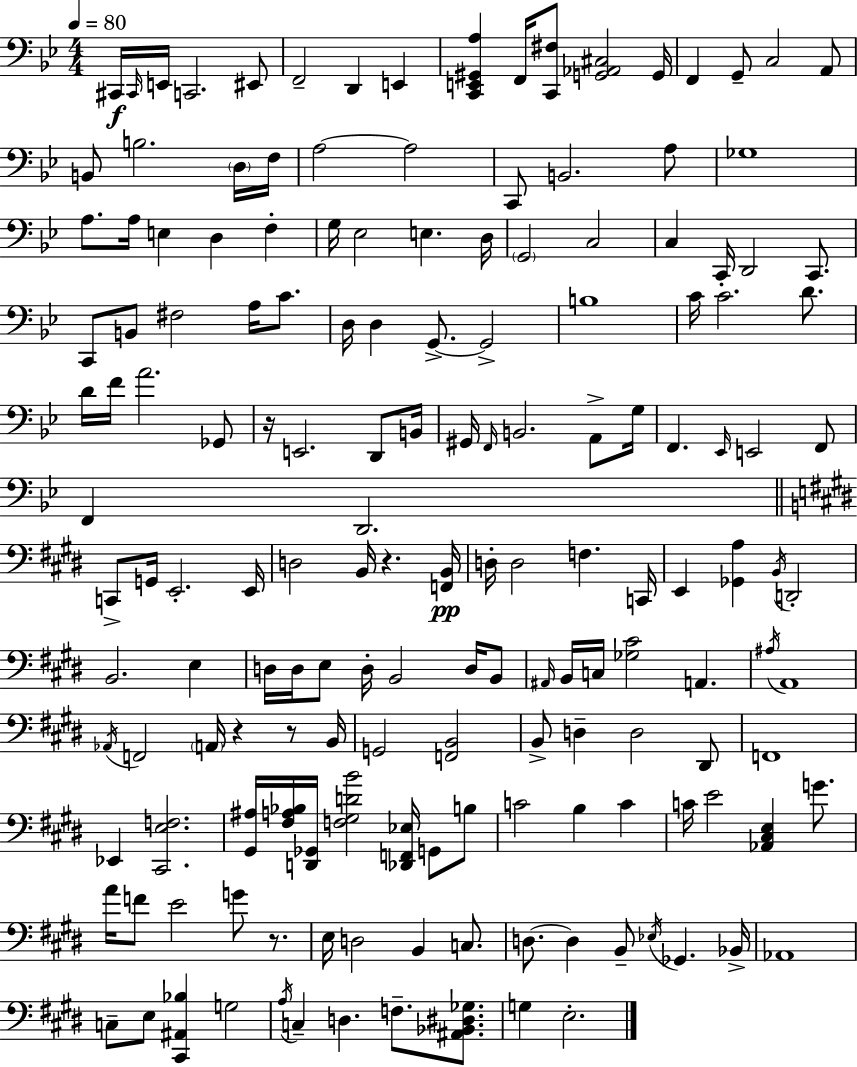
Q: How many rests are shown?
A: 5